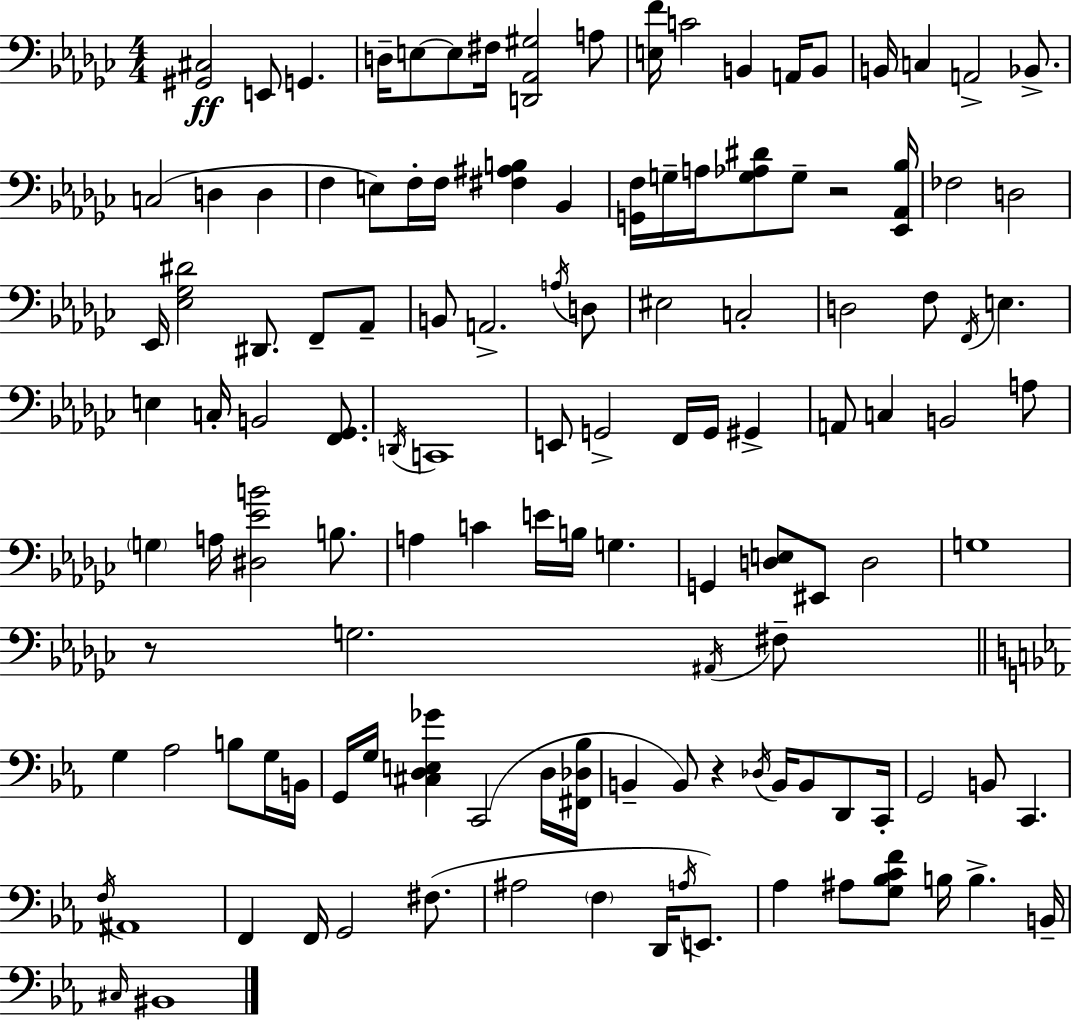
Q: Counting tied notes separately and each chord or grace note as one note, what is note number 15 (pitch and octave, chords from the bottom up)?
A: B2